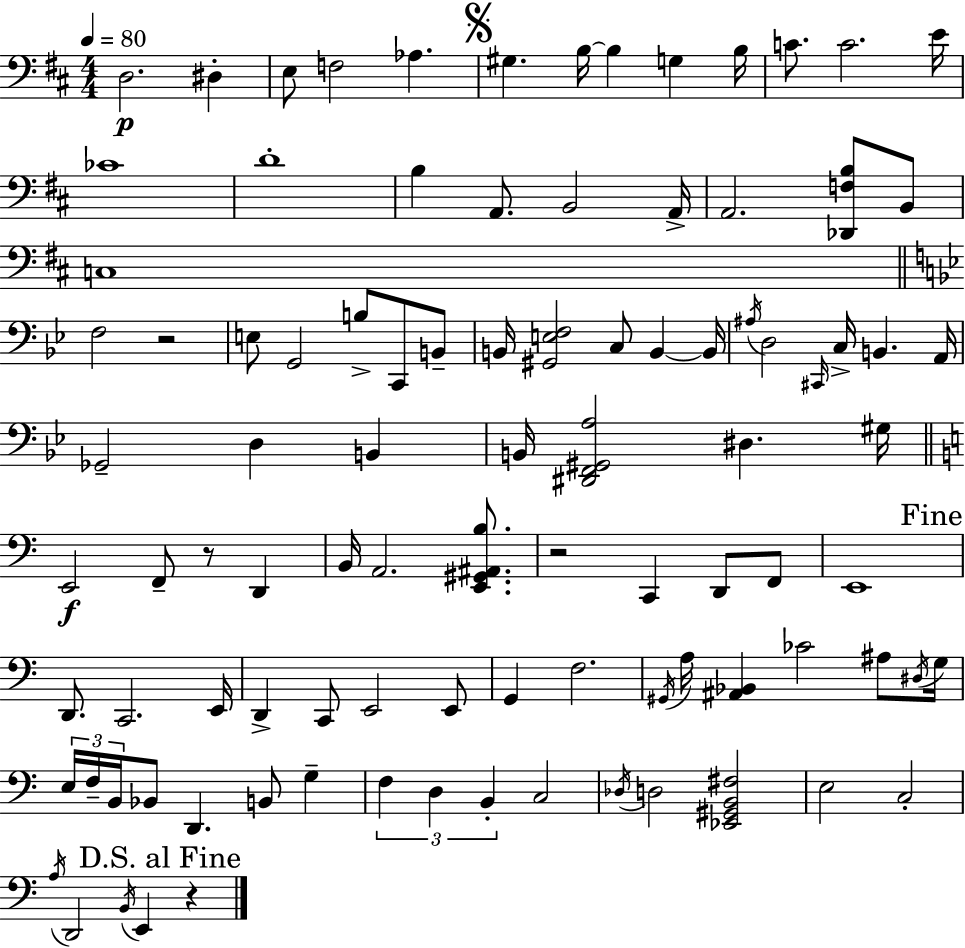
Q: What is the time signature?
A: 4/4